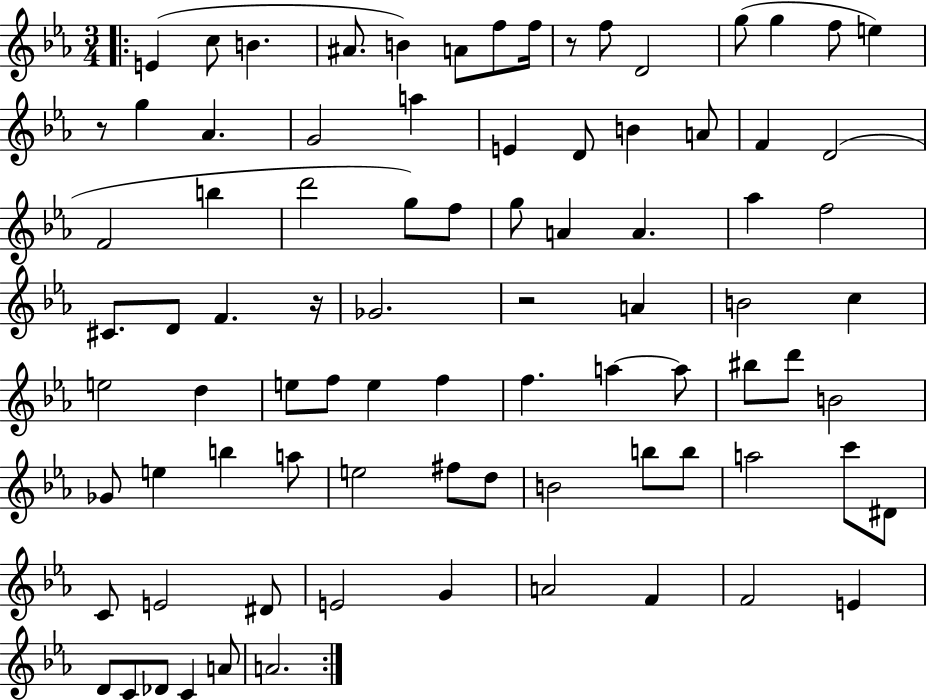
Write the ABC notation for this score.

X:1
T:
M:3/4
L:1/8
K:Eb
|: (=E2 c =B3 | ^A3/2 =B2) =A f f/2 | z f D4 | (g g2 f =e2) |
z g2 A3 | G4 =a2 | =E2 D =B2 =A | F2 (D4 |
F4 =b2 | d'4 g) f | g =A2 =A3 | a2 f4 |
^C3/2 D F3 z/2 | _G6 | z4 =A2 | =B4 c2 |
=e4 d2 | =e f =e2 f2 | f3 =a2- =a | ^b d' =B4 |
_G =e2 =b2 =a | =e4 ^f d | =B4 =b =b | =a4 c' ^D |
C =E4 ^D | =E4 G2 | =A4 F2 | F4 =E2 |
D C _D C2 =A | =A6 :|